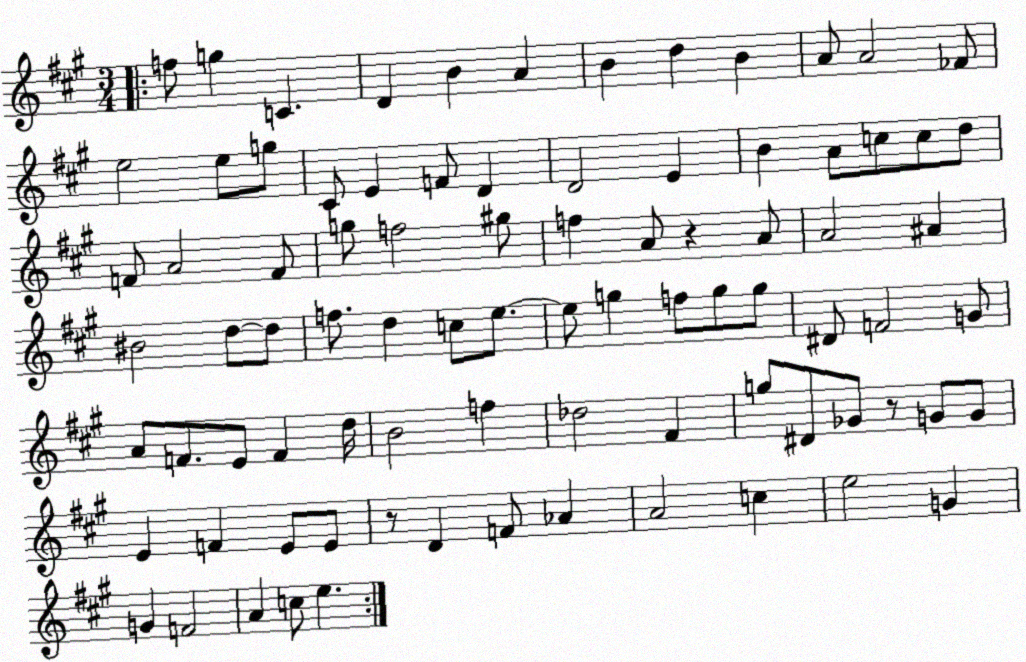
X:1
T:
M:3/4
L:1/8
K:A
|: =f =g2 =C3 | D2 B2 A2 | B2 d2 B2 | A A4 _F |
e4 e =g | C E2 =F D2 | D4 E2 | B2 A =c =c d |
=F A4 =F | =g =f4 ^g | =f2 A z2 A | A4 ^A2 |
^B4 d- d | =f3/2 d2 =c e3/2- | e =g2 =f =g =g | ^D =F4 =G |
A =F3/2 E =F2 d/2 | B4 =f2 | _d4 F2 | =g ^D _G z =G =G |
E2 =F2 E E | z D2 =F _A2 | A4 =c2 | e4 =G2 |
=G2 =F4 | A2 =c e3 :|